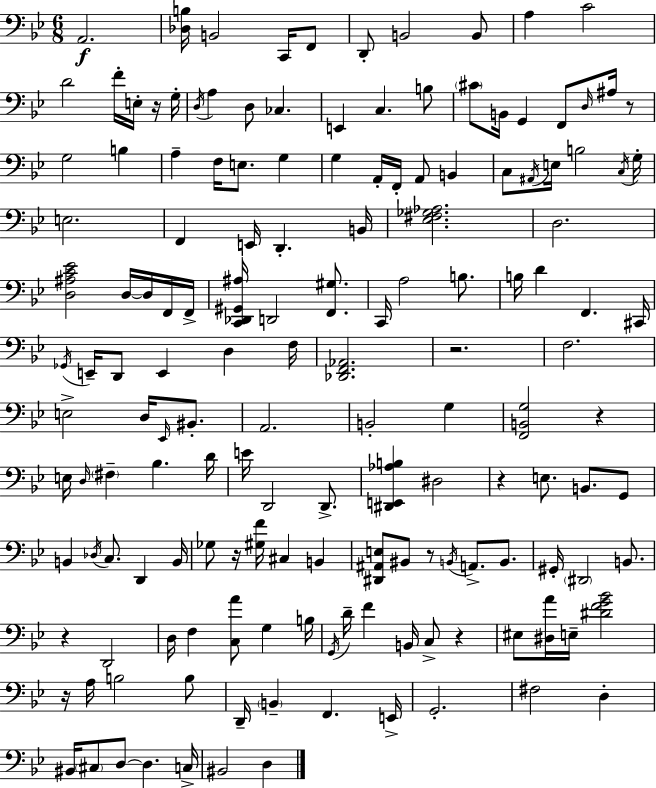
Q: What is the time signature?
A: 6/8